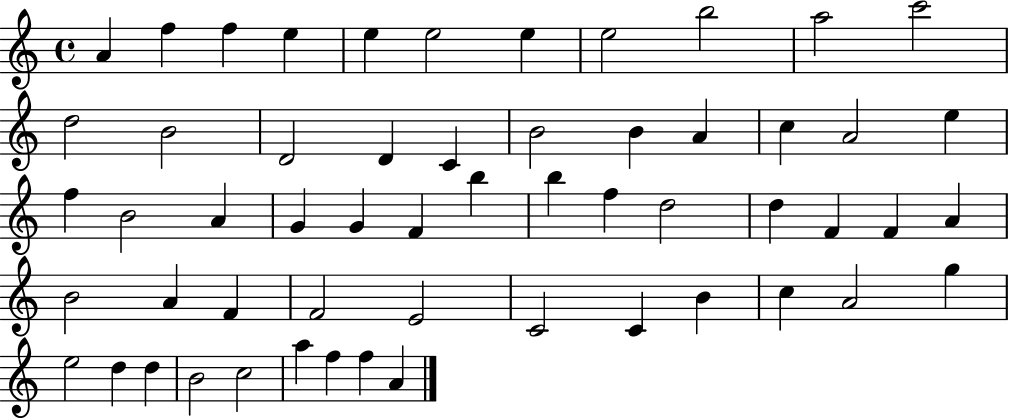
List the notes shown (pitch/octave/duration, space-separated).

A4/q F5/q F5/q E5/q E5/q E5/h E5/q E5/h B5/h A5/h C6/h D5/h B4/h D4/h D4/q C4/q B4/h B4/q A4/q C5/q A4/h E5/q F5/q B4/h A4/q G4/q G4/q F4/q B5/q B5/q F5/q D5/h D5/q F4/q F4/q A4/q B4/h A4/q F4/q F4/h E4/h C4/h C4/q B4/q C5/q A4/h G5/q E5/h D5/q D5/q B4/h C5/h A5/q F5/q F5/q A4/q